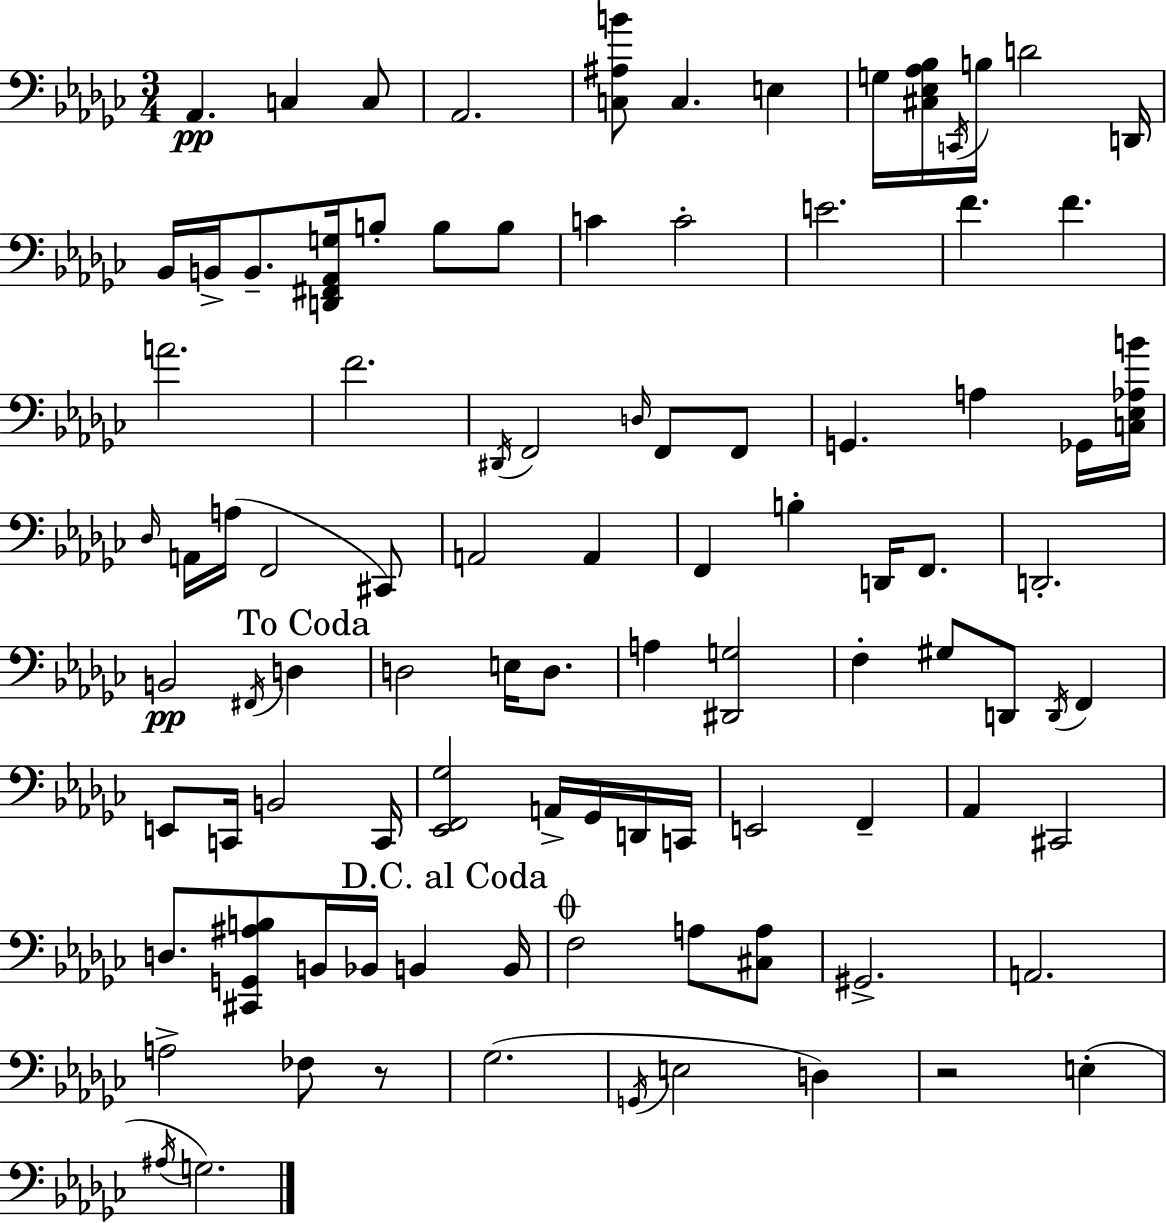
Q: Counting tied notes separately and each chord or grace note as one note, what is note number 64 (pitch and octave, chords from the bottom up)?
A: B2